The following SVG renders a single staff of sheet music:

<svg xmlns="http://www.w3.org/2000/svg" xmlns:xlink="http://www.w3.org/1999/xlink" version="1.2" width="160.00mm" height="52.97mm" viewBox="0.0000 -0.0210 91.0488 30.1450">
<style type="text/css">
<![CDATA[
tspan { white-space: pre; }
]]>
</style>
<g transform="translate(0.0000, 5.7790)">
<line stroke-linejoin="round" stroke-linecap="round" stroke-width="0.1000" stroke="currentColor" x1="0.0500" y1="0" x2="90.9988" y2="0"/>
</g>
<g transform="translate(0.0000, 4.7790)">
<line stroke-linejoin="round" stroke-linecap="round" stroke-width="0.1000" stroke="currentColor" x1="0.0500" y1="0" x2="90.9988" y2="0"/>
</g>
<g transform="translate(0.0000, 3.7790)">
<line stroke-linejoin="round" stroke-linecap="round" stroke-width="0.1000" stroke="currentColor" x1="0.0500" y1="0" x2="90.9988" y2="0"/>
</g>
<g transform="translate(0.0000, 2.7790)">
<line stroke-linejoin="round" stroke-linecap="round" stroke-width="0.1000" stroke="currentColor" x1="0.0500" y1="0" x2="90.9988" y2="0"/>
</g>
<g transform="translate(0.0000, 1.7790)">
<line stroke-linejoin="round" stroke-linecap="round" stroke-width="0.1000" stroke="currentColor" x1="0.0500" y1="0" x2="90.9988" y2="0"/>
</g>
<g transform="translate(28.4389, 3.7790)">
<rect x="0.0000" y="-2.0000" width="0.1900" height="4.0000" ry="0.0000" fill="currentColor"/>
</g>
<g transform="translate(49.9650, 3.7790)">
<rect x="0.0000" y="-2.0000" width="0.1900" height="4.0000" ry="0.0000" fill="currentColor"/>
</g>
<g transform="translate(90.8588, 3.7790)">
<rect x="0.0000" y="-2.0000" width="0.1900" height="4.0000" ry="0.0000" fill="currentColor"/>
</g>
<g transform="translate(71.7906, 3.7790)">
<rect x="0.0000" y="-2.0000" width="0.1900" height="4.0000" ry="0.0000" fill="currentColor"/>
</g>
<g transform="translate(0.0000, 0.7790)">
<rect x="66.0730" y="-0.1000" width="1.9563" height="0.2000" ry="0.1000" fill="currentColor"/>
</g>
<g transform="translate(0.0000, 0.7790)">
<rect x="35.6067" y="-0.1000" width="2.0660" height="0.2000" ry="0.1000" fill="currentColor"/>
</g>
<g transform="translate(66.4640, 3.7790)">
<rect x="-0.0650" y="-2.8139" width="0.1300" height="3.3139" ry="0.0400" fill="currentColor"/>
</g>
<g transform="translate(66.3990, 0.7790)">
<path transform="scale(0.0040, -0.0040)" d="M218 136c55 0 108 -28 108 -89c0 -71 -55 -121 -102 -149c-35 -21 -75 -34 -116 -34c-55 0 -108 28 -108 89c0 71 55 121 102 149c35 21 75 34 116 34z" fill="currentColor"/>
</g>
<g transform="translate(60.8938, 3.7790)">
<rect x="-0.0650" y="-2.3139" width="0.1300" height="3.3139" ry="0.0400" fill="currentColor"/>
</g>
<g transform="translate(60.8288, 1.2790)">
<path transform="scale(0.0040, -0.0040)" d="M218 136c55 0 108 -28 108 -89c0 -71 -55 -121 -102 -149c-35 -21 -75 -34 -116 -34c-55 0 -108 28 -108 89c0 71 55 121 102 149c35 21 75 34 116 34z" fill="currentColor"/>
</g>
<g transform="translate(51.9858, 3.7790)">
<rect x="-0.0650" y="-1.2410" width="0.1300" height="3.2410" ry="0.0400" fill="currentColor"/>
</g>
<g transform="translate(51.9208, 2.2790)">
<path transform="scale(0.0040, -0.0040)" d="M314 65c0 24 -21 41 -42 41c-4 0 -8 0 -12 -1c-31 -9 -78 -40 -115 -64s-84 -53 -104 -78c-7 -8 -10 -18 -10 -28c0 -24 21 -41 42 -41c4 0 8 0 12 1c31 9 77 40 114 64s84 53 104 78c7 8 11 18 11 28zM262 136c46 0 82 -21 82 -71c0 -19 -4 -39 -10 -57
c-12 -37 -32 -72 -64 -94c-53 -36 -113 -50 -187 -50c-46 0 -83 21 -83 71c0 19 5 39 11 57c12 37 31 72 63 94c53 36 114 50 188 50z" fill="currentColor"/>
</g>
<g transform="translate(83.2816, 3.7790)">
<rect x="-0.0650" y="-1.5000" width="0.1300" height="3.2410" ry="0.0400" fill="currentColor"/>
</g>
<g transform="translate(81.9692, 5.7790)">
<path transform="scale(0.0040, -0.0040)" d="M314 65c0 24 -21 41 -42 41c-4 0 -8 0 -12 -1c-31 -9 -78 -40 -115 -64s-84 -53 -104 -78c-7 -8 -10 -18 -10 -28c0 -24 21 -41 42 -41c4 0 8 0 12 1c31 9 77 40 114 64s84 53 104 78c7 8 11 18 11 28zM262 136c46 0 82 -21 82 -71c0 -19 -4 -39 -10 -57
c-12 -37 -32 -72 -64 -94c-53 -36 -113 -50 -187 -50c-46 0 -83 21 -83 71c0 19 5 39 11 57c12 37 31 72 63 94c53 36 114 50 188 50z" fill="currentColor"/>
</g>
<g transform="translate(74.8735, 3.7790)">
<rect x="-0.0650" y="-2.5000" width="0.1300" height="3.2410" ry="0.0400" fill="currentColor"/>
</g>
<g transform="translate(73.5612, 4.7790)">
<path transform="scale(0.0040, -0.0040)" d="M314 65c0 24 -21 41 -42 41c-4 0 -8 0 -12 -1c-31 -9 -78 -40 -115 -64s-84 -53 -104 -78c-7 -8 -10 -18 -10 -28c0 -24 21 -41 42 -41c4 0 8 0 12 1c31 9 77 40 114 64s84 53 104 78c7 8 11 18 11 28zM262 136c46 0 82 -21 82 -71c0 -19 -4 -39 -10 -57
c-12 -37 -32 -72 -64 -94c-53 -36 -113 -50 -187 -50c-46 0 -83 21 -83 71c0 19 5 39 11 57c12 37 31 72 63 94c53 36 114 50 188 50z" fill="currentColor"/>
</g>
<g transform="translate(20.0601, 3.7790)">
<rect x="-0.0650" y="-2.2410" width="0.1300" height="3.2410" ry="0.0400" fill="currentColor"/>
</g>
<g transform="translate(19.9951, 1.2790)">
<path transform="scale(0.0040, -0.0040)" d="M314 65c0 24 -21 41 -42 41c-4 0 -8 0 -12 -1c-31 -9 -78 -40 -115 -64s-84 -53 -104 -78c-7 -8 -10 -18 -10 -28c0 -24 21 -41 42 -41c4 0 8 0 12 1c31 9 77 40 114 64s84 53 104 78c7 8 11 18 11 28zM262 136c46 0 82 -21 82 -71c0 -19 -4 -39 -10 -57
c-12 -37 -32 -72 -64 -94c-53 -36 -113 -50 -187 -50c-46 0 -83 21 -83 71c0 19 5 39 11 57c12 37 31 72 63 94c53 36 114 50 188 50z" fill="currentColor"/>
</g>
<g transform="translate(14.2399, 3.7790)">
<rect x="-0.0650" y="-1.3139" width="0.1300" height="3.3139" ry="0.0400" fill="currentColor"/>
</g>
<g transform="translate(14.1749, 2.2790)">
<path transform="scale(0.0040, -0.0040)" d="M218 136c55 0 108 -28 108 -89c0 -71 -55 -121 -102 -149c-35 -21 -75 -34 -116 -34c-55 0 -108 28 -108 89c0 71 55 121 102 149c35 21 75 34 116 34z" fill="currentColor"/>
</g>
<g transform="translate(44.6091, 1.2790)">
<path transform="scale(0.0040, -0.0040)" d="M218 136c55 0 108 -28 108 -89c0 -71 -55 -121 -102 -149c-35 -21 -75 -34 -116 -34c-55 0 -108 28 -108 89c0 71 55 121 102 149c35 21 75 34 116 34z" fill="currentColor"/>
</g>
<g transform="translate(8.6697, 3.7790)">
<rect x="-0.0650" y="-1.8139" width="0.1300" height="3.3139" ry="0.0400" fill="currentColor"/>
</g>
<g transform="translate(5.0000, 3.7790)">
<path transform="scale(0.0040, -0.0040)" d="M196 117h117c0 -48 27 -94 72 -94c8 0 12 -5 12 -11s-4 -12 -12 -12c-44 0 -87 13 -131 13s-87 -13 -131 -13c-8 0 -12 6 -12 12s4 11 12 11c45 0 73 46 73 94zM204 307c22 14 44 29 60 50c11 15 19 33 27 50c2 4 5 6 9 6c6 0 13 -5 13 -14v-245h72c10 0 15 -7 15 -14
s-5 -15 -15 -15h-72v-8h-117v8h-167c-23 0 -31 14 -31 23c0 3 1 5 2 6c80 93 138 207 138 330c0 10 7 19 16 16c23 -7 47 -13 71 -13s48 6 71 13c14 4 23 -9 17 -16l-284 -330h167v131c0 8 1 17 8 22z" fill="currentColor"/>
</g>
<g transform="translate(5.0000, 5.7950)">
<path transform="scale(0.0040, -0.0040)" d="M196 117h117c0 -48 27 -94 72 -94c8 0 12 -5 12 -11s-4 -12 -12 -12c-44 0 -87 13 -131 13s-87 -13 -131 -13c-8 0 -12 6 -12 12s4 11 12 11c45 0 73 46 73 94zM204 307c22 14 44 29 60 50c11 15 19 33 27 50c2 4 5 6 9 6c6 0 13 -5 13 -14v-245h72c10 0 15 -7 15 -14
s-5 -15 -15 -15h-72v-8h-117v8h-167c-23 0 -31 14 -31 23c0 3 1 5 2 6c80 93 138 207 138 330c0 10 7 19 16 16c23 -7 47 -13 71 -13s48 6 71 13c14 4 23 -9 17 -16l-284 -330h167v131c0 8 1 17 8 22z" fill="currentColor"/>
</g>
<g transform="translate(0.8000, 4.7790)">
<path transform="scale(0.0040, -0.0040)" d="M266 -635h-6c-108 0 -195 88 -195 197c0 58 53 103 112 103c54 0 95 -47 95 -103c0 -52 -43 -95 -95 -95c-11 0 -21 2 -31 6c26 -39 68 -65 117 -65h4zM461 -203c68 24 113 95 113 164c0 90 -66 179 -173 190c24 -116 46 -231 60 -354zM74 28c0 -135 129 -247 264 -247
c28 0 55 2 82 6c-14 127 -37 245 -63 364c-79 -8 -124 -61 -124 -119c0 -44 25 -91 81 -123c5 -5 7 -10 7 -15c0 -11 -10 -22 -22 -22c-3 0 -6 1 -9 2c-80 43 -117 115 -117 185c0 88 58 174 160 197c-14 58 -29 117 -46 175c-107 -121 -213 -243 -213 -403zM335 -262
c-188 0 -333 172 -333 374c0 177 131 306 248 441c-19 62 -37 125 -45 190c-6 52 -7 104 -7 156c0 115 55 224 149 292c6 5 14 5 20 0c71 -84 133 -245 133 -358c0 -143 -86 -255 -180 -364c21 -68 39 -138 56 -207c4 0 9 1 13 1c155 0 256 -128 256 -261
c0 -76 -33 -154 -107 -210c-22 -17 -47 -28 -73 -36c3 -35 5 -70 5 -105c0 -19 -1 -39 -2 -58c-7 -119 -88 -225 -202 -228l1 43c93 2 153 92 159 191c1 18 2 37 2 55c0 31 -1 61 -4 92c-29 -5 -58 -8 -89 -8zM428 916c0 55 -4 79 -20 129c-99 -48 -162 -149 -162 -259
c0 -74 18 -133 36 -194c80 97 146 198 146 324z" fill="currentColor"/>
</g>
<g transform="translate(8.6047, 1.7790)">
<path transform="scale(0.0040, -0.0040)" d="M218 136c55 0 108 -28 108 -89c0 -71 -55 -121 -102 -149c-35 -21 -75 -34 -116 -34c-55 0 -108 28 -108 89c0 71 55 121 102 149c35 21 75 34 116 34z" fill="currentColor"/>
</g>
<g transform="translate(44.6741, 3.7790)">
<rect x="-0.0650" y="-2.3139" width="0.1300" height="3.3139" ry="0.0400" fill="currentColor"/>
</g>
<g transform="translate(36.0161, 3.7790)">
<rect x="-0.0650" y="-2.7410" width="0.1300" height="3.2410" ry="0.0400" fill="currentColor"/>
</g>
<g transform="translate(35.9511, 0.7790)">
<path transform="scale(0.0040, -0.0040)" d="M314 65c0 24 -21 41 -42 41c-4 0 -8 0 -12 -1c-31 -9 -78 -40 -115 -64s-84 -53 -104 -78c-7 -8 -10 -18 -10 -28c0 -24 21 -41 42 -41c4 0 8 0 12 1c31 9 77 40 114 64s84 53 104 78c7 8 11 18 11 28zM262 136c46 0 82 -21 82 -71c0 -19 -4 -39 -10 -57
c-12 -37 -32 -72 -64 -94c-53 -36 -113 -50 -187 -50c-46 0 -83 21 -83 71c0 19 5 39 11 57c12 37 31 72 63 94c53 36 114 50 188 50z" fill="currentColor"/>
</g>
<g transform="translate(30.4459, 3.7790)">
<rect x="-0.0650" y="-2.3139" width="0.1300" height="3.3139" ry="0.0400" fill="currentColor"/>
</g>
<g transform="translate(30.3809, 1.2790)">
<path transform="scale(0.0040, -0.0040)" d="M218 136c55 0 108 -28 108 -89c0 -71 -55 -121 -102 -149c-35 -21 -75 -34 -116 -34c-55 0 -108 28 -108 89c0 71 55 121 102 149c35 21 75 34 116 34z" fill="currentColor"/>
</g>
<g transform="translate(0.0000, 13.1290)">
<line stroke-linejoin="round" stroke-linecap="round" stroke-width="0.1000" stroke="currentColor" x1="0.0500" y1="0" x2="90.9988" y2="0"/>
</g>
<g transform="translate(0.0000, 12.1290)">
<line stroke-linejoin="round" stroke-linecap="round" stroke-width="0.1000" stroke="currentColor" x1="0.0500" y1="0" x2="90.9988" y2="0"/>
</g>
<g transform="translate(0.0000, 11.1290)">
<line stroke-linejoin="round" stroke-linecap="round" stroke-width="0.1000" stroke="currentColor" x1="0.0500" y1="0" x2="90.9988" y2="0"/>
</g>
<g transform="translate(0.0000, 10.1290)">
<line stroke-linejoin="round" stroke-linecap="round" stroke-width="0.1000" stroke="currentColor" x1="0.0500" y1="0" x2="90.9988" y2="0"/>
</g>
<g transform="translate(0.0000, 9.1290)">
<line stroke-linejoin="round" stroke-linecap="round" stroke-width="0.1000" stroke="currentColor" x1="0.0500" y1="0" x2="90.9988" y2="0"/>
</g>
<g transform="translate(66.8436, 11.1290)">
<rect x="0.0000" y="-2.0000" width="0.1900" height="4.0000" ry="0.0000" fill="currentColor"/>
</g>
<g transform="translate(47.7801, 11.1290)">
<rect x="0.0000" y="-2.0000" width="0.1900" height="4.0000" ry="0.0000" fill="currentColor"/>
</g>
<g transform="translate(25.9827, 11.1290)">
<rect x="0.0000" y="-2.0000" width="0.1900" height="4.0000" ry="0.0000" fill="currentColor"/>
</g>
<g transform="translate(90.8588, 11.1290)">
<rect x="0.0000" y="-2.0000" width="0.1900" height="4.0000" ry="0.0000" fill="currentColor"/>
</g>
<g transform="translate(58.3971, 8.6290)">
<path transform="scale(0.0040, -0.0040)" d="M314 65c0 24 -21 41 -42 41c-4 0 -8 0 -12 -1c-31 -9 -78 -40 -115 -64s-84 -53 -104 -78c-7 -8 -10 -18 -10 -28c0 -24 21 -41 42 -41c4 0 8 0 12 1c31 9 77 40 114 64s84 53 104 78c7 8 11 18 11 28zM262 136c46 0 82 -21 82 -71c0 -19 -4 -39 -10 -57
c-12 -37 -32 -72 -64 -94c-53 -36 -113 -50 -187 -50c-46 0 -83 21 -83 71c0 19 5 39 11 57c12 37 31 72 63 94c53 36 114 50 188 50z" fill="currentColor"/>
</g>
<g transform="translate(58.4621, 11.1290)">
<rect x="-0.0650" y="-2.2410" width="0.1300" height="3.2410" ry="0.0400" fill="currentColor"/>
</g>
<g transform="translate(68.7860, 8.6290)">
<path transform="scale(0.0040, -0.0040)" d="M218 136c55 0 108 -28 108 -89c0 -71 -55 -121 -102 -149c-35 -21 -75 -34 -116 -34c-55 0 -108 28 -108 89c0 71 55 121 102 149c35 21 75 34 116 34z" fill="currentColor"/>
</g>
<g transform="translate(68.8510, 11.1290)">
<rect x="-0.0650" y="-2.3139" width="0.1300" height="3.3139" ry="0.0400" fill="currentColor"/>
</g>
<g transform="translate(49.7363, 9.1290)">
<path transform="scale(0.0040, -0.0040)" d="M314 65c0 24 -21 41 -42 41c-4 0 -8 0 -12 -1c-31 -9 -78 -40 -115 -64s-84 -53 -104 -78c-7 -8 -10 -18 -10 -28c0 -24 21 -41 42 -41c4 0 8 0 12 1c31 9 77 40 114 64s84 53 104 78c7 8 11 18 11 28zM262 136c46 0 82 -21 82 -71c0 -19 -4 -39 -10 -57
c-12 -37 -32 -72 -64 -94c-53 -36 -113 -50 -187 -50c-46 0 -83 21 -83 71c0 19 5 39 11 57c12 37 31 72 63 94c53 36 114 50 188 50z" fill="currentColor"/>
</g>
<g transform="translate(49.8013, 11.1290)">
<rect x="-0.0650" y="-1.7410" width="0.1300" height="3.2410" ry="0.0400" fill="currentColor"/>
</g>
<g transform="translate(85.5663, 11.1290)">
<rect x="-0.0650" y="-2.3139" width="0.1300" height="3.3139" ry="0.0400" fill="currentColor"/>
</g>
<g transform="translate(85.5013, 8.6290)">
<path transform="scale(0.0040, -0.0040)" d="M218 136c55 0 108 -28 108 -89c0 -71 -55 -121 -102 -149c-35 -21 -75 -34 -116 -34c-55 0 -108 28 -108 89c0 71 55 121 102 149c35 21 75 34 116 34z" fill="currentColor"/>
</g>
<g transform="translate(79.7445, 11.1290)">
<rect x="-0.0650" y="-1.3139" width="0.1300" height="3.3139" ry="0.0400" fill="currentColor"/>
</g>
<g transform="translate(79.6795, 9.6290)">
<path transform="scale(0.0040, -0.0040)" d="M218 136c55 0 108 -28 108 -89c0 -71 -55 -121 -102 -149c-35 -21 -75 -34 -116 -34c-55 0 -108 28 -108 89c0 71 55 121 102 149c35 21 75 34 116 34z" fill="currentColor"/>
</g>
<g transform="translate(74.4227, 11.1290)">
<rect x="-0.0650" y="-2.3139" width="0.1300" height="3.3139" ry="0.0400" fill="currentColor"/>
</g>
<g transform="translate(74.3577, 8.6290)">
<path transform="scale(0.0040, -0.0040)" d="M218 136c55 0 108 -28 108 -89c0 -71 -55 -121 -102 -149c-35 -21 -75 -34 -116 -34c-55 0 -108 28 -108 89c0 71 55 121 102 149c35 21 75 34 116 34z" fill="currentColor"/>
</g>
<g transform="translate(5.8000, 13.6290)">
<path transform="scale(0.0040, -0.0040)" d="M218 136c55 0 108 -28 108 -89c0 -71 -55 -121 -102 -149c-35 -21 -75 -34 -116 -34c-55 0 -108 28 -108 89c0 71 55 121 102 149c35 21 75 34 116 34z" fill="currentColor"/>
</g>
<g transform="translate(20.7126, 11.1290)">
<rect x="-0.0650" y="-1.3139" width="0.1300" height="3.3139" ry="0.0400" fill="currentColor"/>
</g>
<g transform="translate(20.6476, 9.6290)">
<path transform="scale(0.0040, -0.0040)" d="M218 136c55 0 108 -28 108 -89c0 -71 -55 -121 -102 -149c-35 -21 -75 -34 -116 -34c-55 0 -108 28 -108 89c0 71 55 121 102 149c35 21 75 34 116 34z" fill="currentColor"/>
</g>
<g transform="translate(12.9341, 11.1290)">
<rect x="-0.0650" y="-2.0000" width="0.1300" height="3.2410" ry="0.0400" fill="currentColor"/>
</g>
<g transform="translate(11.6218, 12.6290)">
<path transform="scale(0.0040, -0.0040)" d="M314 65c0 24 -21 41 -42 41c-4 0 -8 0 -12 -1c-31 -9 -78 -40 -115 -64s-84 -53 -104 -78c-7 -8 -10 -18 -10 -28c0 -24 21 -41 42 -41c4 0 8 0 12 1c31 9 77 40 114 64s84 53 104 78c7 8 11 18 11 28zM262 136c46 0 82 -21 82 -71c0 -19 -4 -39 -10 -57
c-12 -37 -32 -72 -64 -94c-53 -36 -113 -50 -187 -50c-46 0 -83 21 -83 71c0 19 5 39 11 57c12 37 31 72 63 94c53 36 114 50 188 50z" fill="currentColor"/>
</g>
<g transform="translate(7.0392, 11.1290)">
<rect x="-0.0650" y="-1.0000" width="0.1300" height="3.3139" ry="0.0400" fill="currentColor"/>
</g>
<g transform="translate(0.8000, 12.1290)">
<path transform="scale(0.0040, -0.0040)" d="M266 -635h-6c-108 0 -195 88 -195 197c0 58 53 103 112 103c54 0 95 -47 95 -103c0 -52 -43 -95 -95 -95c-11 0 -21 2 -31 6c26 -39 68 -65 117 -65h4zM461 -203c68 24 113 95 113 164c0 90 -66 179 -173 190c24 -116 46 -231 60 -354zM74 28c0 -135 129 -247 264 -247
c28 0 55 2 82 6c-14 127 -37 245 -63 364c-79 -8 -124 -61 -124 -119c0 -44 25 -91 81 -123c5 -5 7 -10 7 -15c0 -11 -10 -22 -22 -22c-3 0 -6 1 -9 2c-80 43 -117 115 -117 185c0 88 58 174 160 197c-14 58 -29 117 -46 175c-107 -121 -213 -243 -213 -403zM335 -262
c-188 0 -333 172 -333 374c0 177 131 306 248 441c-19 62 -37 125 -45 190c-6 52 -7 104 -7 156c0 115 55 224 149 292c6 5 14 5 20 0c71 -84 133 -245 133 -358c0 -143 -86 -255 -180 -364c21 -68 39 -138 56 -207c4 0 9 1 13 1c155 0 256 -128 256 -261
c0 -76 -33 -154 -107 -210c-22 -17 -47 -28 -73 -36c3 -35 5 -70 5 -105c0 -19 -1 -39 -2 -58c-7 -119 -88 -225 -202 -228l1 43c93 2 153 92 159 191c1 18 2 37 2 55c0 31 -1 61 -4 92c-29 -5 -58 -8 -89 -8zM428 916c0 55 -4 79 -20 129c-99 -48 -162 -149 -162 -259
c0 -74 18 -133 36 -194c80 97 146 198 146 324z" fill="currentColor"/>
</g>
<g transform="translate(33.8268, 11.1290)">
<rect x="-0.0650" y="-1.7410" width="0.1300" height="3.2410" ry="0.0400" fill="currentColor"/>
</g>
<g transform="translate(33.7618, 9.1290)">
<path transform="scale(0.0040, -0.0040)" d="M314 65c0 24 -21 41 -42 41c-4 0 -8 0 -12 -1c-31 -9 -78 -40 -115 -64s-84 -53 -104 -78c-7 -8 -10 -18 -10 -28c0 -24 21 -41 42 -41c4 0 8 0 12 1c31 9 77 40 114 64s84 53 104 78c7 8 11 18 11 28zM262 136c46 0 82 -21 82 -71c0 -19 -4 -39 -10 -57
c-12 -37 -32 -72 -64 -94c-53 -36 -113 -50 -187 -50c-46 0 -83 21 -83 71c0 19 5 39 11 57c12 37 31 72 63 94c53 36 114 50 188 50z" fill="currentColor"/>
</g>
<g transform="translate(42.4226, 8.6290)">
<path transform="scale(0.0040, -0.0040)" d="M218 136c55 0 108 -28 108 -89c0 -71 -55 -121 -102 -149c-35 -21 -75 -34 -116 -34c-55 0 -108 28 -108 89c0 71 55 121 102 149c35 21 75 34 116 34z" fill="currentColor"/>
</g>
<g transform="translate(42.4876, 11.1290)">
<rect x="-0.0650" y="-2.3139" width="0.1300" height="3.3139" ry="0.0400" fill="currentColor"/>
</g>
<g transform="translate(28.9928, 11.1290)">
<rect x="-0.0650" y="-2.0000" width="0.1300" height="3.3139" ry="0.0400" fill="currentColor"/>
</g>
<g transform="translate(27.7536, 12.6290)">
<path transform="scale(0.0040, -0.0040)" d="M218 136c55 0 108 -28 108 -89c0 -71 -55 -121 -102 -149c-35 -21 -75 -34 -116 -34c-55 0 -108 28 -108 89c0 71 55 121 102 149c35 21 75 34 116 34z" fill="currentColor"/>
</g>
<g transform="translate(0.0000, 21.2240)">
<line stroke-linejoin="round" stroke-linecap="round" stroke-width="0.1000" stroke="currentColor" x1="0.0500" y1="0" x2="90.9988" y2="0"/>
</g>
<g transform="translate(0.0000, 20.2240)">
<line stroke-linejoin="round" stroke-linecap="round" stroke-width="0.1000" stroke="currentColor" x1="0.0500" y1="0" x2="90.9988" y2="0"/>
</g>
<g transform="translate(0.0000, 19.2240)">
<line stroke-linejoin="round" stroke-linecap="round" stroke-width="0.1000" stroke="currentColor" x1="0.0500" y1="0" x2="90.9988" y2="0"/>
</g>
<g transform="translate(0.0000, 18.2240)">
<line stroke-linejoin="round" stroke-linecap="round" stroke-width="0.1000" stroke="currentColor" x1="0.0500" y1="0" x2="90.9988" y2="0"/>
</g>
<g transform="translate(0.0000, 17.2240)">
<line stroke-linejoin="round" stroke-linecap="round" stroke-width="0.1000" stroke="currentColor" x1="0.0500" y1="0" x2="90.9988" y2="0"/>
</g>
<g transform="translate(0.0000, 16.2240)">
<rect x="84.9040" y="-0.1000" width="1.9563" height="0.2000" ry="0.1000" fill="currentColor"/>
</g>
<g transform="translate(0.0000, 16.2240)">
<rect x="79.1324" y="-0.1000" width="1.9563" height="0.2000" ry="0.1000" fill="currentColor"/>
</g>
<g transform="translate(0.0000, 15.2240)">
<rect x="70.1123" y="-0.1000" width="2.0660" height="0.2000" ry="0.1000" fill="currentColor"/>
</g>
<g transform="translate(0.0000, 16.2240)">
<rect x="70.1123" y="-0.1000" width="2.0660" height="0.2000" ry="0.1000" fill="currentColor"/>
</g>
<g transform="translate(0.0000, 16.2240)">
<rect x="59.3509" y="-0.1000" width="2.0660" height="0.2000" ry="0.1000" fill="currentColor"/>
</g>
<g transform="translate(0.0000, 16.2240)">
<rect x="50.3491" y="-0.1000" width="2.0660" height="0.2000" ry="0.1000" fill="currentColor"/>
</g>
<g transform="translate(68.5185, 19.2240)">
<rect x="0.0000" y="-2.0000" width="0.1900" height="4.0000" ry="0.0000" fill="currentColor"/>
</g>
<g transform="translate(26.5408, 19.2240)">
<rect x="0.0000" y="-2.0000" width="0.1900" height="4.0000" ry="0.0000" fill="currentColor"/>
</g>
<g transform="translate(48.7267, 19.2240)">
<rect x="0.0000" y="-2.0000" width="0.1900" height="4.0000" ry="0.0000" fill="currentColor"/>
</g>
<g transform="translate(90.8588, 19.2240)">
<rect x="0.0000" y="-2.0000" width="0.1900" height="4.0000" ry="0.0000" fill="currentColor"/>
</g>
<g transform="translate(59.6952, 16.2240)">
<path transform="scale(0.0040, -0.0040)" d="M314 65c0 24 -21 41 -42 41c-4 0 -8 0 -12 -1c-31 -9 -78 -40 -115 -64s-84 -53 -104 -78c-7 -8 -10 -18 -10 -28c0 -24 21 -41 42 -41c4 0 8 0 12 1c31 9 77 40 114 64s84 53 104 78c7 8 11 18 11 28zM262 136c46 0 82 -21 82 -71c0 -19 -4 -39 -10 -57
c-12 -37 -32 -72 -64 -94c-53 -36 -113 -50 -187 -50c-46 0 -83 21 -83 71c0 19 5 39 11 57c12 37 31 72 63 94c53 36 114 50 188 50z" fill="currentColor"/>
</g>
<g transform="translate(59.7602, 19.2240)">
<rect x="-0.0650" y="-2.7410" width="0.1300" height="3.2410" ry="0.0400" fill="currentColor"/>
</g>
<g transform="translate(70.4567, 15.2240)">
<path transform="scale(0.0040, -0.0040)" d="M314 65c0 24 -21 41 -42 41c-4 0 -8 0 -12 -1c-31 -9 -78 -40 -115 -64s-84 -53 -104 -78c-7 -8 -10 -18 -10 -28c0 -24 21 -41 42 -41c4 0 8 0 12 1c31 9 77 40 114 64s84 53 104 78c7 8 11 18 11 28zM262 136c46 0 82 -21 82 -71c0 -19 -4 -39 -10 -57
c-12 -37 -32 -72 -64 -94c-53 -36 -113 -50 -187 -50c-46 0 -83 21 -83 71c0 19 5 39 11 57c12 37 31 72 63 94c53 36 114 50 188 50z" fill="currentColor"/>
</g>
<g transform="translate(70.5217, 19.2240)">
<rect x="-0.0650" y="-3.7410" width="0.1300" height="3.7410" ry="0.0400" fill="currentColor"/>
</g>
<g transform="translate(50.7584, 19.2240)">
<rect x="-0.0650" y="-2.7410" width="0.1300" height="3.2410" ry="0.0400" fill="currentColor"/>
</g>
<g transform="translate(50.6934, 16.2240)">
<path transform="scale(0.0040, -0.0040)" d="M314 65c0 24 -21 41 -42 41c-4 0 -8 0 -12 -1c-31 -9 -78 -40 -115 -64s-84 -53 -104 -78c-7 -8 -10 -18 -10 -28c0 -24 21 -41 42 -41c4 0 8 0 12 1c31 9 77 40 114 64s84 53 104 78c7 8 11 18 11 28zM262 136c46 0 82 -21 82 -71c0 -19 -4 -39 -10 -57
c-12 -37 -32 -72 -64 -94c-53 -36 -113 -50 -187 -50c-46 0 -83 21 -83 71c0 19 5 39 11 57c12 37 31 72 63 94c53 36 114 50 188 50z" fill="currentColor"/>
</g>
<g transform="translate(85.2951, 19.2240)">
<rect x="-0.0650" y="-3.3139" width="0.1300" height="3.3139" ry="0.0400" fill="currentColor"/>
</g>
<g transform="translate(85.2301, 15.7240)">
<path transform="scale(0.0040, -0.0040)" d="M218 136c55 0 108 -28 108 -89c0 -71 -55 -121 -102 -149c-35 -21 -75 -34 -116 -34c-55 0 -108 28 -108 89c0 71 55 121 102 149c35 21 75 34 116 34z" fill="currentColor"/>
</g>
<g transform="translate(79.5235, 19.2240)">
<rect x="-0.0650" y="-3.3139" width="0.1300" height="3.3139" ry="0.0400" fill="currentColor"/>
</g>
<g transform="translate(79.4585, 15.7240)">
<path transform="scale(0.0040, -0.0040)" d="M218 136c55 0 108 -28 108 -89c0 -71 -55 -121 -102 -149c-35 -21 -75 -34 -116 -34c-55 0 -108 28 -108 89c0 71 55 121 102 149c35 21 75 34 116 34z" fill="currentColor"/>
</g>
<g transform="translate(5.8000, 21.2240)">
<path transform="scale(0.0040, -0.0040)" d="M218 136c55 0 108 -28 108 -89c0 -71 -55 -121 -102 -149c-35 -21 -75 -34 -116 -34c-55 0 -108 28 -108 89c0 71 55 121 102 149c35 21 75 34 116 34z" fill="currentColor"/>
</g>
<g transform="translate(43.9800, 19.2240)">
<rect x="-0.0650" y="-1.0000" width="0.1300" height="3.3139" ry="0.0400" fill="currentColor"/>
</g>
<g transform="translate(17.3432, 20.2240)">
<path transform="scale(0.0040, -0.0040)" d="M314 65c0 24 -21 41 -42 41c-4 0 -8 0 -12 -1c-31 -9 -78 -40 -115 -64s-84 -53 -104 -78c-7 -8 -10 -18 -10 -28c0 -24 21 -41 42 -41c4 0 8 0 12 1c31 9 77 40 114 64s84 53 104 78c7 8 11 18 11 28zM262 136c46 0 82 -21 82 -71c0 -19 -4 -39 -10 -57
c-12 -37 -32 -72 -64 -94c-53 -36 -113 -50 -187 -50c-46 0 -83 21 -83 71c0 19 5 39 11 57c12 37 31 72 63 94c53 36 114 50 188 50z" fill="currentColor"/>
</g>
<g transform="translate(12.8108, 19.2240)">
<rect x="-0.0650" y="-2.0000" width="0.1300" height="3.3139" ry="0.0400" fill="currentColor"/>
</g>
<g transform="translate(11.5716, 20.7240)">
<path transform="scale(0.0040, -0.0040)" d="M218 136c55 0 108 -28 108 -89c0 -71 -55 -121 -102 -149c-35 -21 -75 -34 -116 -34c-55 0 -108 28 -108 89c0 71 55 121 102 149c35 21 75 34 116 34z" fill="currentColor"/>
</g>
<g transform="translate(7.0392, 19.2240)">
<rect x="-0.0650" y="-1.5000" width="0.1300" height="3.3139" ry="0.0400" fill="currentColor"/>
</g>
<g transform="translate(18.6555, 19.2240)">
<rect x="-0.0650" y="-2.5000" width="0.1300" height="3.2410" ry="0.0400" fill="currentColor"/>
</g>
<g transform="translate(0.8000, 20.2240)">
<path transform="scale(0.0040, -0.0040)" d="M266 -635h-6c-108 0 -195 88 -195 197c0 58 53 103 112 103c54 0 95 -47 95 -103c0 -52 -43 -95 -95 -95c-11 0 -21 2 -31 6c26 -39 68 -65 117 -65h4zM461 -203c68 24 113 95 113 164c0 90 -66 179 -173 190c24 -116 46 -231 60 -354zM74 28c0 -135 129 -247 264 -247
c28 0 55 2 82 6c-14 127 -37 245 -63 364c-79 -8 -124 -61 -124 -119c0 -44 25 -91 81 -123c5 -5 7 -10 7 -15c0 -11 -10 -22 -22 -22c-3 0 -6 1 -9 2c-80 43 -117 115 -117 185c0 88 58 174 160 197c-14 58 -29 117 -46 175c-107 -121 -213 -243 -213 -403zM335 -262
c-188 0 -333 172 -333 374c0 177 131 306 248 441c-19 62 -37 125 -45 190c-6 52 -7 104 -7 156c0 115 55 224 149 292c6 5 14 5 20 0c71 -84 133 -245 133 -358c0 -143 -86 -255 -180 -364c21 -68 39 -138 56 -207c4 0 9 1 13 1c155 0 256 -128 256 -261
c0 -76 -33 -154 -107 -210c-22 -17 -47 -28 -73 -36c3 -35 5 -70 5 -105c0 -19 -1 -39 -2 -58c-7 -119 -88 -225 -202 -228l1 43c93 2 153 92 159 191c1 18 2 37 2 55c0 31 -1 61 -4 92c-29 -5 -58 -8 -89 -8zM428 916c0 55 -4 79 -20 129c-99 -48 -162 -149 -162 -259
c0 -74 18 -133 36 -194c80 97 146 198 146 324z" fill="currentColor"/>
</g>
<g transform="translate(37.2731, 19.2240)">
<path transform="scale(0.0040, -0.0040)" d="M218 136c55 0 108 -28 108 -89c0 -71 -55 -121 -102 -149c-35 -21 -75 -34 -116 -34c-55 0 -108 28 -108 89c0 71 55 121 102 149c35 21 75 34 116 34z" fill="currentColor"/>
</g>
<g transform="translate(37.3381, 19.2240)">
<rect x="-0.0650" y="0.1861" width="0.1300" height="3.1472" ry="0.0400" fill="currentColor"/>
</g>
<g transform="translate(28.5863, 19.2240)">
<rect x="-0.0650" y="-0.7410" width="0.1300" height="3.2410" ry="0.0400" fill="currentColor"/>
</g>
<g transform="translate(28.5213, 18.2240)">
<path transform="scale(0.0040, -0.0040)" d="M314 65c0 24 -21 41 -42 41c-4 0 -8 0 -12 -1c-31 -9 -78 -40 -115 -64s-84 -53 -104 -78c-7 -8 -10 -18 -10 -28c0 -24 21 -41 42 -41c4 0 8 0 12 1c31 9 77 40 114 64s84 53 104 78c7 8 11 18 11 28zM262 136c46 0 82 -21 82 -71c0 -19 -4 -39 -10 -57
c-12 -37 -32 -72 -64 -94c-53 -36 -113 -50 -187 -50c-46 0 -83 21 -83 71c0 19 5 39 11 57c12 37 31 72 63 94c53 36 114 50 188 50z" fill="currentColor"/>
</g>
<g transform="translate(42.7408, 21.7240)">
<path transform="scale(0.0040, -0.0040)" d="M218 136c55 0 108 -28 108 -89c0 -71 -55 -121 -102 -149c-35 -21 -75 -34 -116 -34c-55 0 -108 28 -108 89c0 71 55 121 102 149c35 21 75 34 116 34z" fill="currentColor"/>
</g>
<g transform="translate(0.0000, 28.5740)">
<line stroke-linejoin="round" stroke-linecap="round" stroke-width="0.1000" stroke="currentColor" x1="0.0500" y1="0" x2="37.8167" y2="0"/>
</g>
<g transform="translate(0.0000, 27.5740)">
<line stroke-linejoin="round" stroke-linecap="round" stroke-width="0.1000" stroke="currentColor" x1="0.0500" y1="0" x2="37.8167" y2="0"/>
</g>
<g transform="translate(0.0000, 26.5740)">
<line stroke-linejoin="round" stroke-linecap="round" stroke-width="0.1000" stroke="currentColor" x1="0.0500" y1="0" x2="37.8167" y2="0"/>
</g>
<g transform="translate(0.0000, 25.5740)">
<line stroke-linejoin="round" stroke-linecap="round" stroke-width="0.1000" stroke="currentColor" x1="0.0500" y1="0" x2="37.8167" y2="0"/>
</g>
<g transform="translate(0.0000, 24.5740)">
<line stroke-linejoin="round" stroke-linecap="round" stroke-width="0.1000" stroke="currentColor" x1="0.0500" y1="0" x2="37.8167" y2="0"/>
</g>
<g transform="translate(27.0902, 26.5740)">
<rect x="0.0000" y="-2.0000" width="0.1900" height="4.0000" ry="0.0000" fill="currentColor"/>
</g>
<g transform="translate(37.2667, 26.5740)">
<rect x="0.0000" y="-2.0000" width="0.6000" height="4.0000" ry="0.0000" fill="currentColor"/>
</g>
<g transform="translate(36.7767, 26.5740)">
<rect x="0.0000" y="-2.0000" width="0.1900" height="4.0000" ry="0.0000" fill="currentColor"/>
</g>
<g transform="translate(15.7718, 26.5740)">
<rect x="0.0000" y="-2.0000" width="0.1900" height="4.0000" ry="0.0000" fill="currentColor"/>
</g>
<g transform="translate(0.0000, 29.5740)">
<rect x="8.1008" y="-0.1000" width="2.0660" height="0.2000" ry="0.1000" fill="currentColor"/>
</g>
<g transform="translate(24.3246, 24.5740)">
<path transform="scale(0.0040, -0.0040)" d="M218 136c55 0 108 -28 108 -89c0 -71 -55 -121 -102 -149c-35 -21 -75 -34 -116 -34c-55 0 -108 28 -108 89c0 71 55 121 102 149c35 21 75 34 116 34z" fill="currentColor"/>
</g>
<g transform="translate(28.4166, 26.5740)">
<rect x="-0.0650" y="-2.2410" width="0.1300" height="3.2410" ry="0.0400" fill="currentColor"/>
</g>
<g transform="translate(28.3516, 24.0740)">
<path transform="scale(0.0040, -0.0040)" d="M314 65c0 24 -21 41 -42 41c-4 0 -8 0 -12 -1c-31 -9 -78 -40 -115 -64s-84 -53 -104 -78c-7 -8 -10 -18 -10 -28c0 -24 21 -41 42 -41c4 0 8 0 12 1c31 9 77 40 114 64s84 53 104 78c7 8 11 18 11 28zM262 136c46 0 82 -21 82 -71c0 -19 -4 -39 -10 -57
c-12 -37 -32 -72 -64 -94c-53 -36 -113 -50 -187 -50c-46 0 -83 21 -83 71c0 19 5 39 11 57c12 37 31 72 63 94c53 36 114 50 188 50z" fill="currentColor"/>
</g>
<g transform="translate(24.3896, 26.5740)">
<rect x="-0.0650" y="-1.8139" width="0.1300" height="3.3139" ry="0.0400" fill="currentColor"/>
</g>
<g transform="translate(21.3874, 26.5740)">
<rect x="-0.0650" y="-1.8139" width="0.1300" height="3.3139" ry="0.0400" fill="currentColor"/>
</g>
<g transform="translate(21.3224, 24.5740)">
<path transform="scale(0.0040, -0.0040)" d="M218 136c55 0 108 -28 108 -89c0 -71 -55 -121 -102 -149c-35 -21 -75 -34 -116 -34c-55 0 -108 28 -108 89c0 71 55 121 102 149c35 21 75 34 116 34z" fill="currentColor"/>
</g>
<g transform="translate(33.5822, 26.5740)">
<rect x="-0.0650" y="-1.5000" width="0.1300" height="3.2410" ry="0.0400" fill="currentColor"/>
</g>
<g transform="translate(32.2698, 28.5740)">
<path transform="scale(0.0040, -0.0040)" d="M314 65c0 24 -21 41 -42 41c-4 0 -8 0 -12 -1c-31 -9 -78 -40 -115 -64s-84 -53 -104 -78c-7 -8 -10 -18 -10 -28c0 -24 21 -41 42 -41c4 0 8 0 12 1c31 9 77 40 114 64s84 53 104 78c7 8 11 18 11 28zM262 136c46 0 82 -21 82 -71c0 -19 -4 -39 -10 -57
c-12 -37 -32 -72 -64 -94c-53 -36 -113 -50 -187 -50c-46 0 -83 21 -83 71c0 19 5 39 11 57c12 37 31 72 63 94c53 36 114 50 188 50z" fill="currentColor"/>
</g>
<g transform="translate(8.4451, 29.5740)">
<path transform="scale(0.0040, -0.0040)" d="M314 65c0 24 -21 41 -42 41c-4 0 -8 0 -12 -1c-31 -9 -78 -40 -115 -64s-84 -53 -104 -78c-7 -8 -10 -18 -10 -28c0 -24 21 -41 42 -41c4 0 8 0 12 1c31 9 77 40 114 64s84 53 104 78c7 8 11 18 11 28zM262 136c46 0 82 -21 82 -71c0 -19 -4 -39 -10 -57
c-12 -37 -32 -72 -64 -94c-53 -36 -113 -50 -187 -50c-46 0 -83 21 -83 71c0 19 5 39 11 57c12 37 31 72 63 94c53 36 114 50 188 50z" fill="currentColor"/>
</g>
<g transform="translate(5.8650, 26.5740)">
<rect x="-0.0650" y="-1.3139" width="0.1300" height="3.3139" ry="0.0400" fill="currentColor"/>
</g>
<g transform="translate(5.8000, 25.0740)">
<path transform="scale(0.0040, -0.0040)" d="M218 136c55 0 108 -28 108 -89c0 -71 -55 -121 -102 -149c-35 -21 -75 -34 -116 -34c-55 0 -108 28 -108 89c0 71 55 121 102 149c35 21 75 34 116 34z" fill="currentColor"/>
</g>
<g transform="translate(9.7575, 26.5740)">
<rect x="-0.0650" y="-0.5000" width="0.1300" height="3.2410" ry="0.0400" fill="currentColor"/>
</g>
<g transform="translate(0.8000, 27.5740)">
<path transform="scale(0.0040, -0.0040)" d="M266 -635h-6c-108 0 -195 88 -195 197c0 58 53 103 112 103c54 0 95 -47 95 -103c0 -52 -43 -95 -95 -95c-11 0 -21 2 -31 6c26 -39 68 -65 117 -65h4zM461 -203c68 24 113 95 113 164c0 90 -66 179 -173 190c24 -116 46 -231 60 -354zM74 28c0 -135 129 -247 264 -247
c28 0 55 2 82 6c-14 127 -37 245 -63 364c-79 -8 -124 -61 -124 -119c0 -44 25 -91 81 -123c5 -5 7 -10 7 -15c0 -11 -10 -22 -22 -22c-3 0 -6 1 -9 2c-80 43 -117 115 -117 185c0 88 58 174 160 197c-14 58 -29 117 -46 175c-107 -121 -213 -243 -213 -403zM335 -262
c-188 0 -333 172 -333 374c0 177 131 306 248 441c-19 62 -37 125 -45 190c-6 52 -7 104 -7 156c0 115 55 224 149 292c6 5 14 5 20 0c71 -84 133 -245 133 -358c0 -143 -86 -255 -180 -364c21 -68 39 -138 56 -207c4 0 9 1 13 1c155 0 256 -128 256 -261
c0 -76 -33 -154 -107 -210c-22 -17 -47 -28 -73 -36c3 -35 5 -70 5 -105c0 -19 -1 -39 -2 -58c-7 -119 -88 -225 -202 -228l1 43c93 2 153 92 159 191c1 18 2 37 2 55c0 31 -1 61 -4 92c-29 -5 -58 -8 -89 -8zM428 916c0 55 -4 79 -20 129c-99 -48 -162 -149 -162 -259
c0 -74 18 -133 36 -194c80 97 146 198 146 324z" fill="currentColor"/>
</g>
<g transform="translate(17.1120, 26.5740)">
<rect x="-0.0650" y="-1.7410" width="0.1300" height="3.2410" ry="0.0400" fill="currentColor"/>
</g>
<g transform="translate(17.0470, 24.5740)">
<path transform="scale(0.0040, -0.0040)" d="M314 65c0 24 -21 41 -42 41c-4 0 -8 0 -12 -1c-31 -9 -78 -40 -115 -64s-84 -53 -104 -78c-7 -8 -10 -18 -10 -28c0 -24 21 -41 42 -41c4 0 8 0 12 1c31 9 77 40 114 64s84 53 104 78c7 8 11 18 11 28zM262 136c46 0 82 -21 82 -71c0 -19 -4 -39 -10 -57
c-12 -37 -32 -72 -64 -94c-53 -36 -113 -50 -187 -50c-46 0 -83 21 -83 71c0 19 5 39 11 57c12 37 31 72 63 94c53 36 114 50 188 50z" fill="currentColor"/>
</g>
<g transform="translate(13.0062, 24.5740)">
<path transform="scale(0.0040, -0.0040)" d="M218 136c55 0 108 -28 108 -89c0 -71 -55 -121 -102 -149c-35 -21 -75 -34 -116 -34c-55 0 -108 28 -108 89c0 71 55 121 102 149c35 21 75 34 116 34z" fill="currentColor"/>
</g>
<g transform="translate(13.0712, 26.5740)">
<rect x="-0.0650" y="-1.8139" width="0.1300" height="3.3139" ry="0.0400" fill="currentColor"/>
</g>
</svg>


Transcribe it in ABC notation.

X:1
T:
M:4/4
L:1/8
K:C
f2 e2 g4 | g2 a4 g2 | e4 g2 a2 | G4 E4 |
D2 F4 e2 | F2 f4 g2 | f4 g4 | g2 g2 e2 g2 |
E2 F2 G4 | d4 B2 D2 | a4 a4 | c'4 b2 b2 |
e2 C4 f2 | f4 f2 f2 | g4 E4 |]